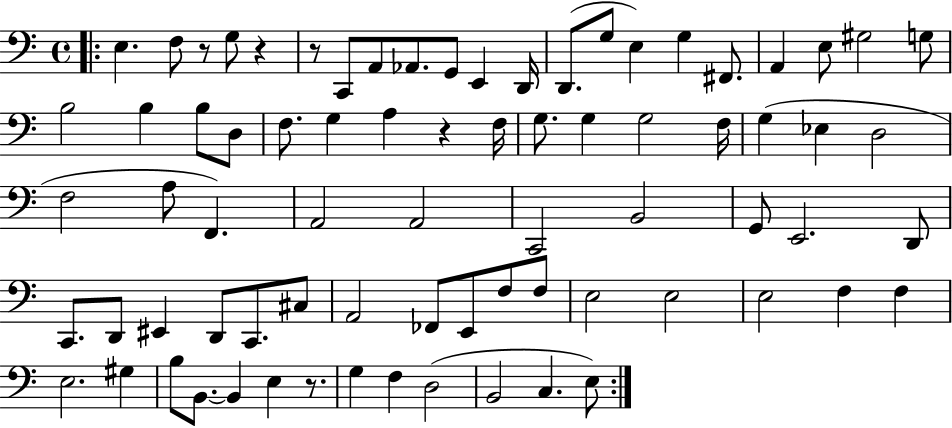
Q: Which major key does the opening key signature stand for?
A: C major